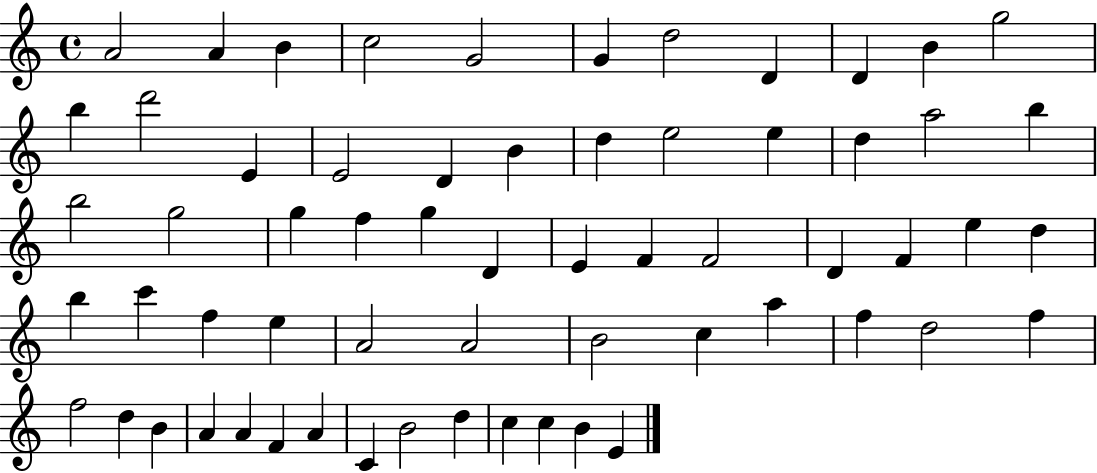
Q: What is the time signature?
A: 4/4